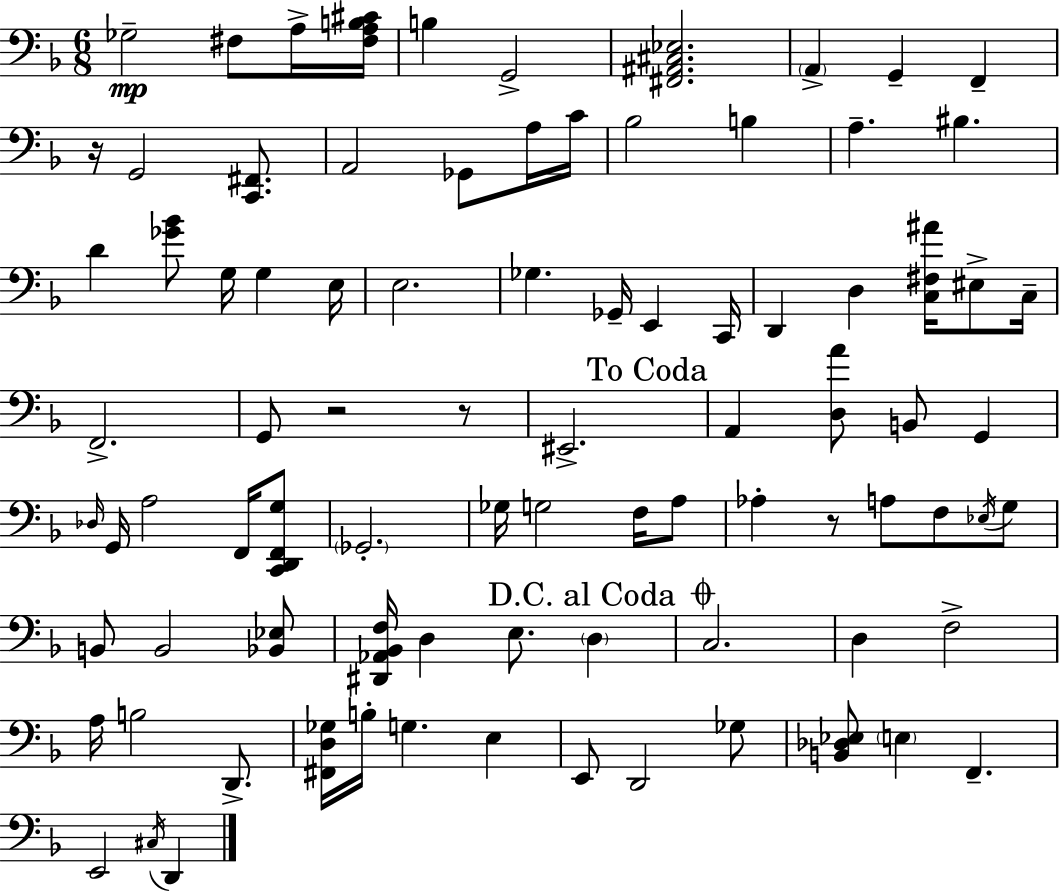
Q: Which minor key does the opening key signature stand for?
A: D minor